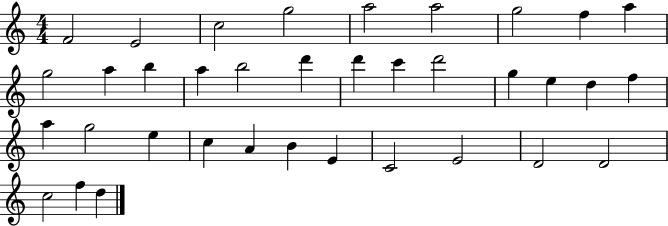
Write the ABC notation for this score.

X:1
T:
M:4/4
L:1/8
K:C
F4 E4 | c4 g4 | a4 a4 | g4 f2 a2 |
g4 a2 b2 | a2 b4 d'2 | d'2 c'2 d'4 | g2 e2 d2 f2 |
a2 g4 e2 | c2 A2 B2 E2 | C4 E4 | D4 D4 |
c4 f2 d2 |]